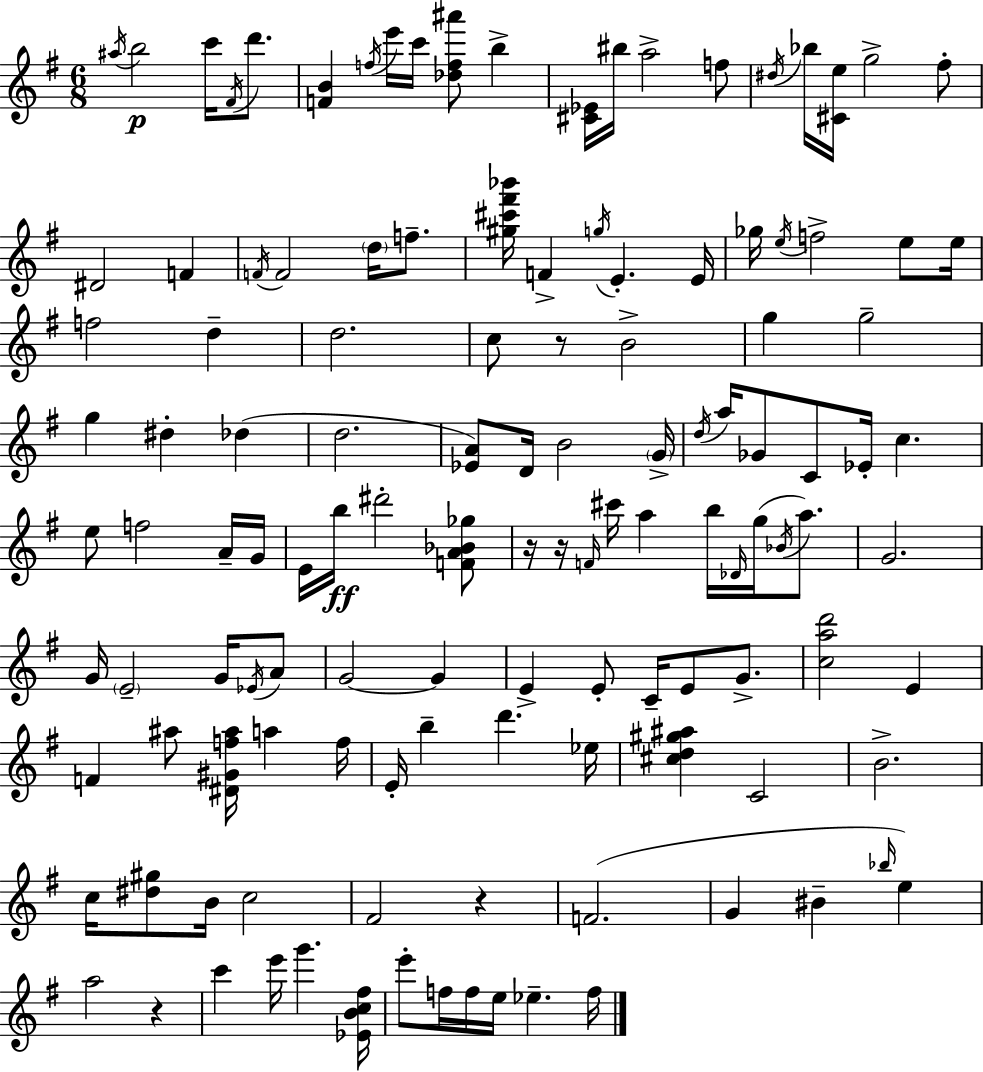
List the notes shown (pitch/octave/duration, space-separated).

{A#5/s} B5/h C6/s {F#4/s} D6/e. [F4,B4]/q {F5/s} E6/s C6/s [Db5,F5,A#6]/e B5/q [C#4,Eb4]/s B#5/s A5/h F5/e {D#5/s} Bb5/s [C#4,E5]/s G5/h F#5/e D#4/h F4/q {F4/s} F4/h D5/s F5/e. [G#5,C#6,F#6,Bb6]/s F4/q {G5/s} E4/q. E4/s Gb5/s {E5/s} F5/h E5/e E5/s F5/h D5/q D5/h. C5/e R/e B4/h G5/q G5/h G5/q D#5/q Db5/q D5/h. [Eb4,A4]/e D4/s B4/h G4/s {D5/s} A5/s Gb4/e C4/e Eb4/s C5/q. E5/e F5/h A4/s G4/s E4/s B5/s D#6/h [F4,A4,Bb4,Gb5]/e R/s R/s {F4/s} C#6/s A5/q B5/s {Db4/s} G5/s {Bb4/s} A5/e. G4/h. G4/s E4/h G4/s {Eb4/s} A4/e G4/h G4/q E4/q E4/e C4/s E4/e G4/e. [C5,A5,D6]/h E4/q F4/q A#5/e [D#4,G#4,F5,A#5]/s A5/q F5/s E4/s B5/q D6/q. Eb5/s [C#5,D5,G#5,A#5]/q C4/h B4/h. C5/s [D#5,G#5]/e B4/s C5/h F#4/h R/q F4/h. G4/q B#4/q {Bb5/s} E5/q A5/h R/q C6/q E6/s G6/q. [Eb4,B4,C5,F#5]/s E6/e F5/s F5/s E5/s Eb5/q. F5/s